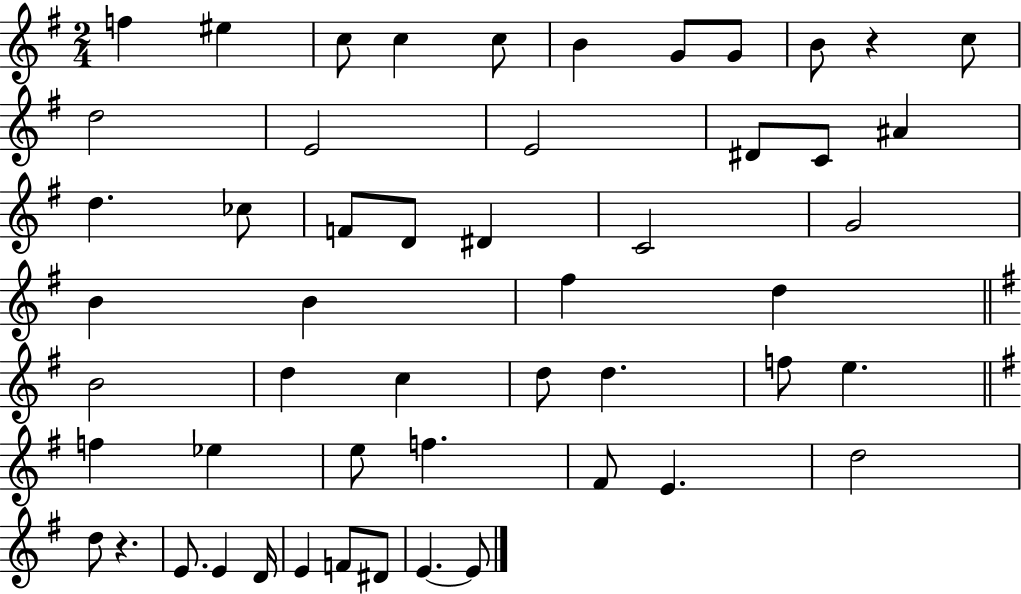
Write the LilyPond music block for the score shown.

{
  \clef treble
  \numericTimeSignature
  \time 2/4
  \key g \major
  f''4 eis''4 | c''8 c''4 c''8 | b'4 g'8 g'8 | b'8 r4 c''8 | \break d''2 | e'2 | e'2 | dis'8 c'8 ais'4 | \break d''4. ces''8 | f'8 d'8 dis'4 | c'2 | g'2 | \break b'4 b'4 | fis''4 d''4 | \bar "||" \break \key g \major b'2 | d''4 c''4 | d''8 d''4. | f''8 e''4. | \break \bar "||" \break \key g \major f''4 ees''4 | e''8 f''4. | fis'8 e'4. | d''2 | \break d''8 r4. | e'8. e'4 d'16 | e'4 f'8 dis'8 | e'4.~ e'8 | \break \bar "|."
}